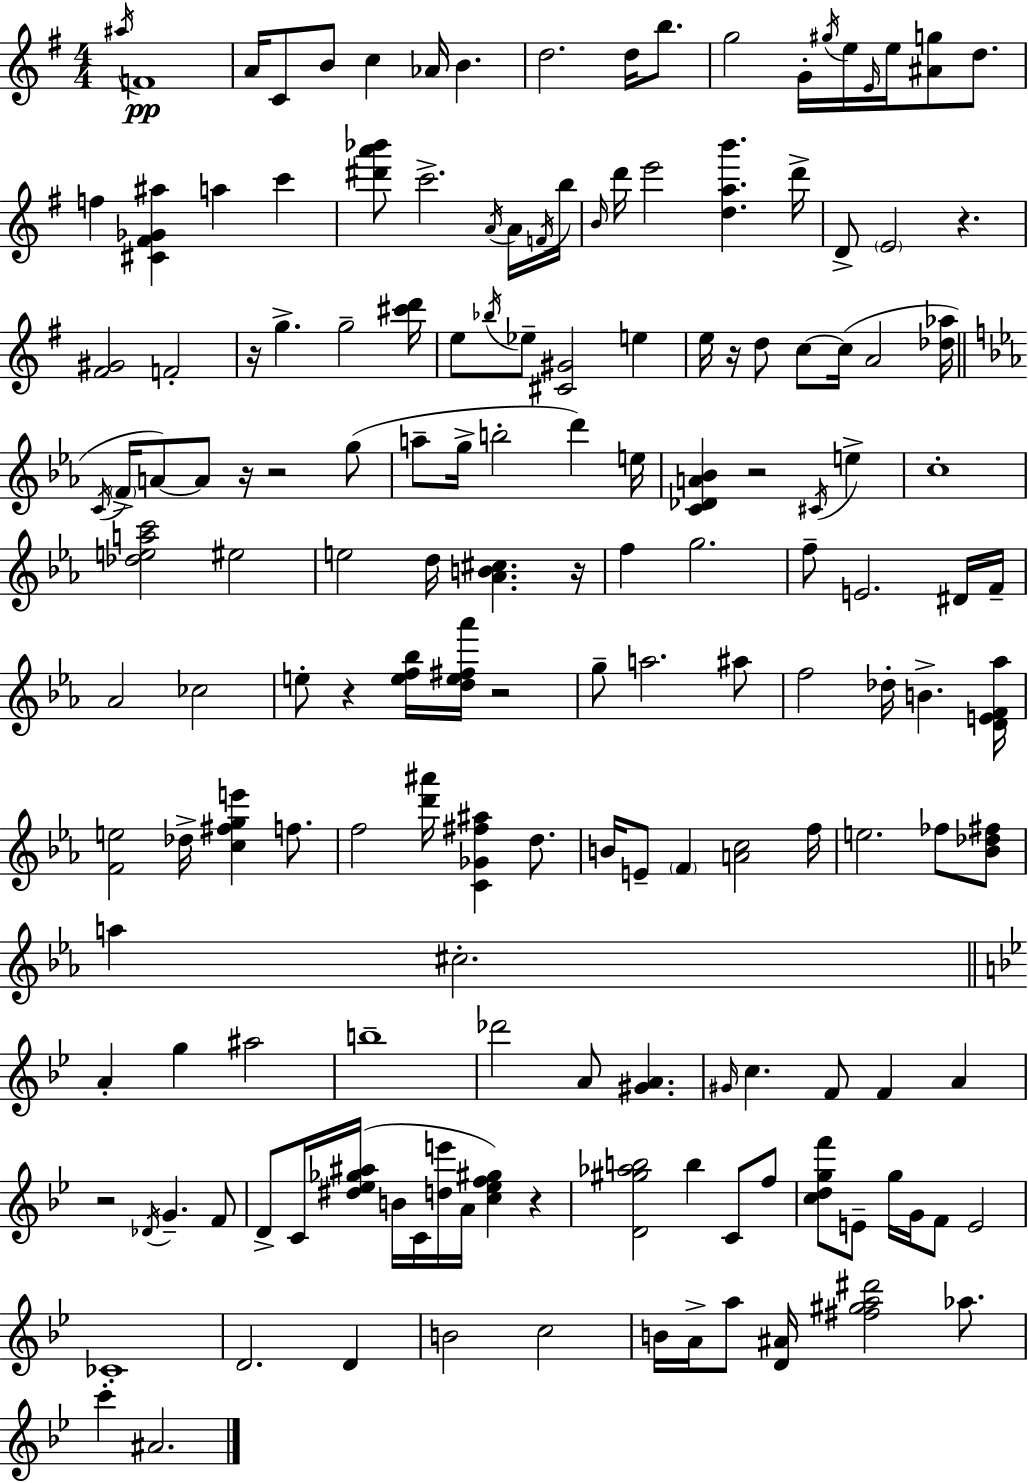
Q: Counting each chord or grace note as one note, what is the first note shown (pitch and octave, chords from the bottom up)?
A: A#5